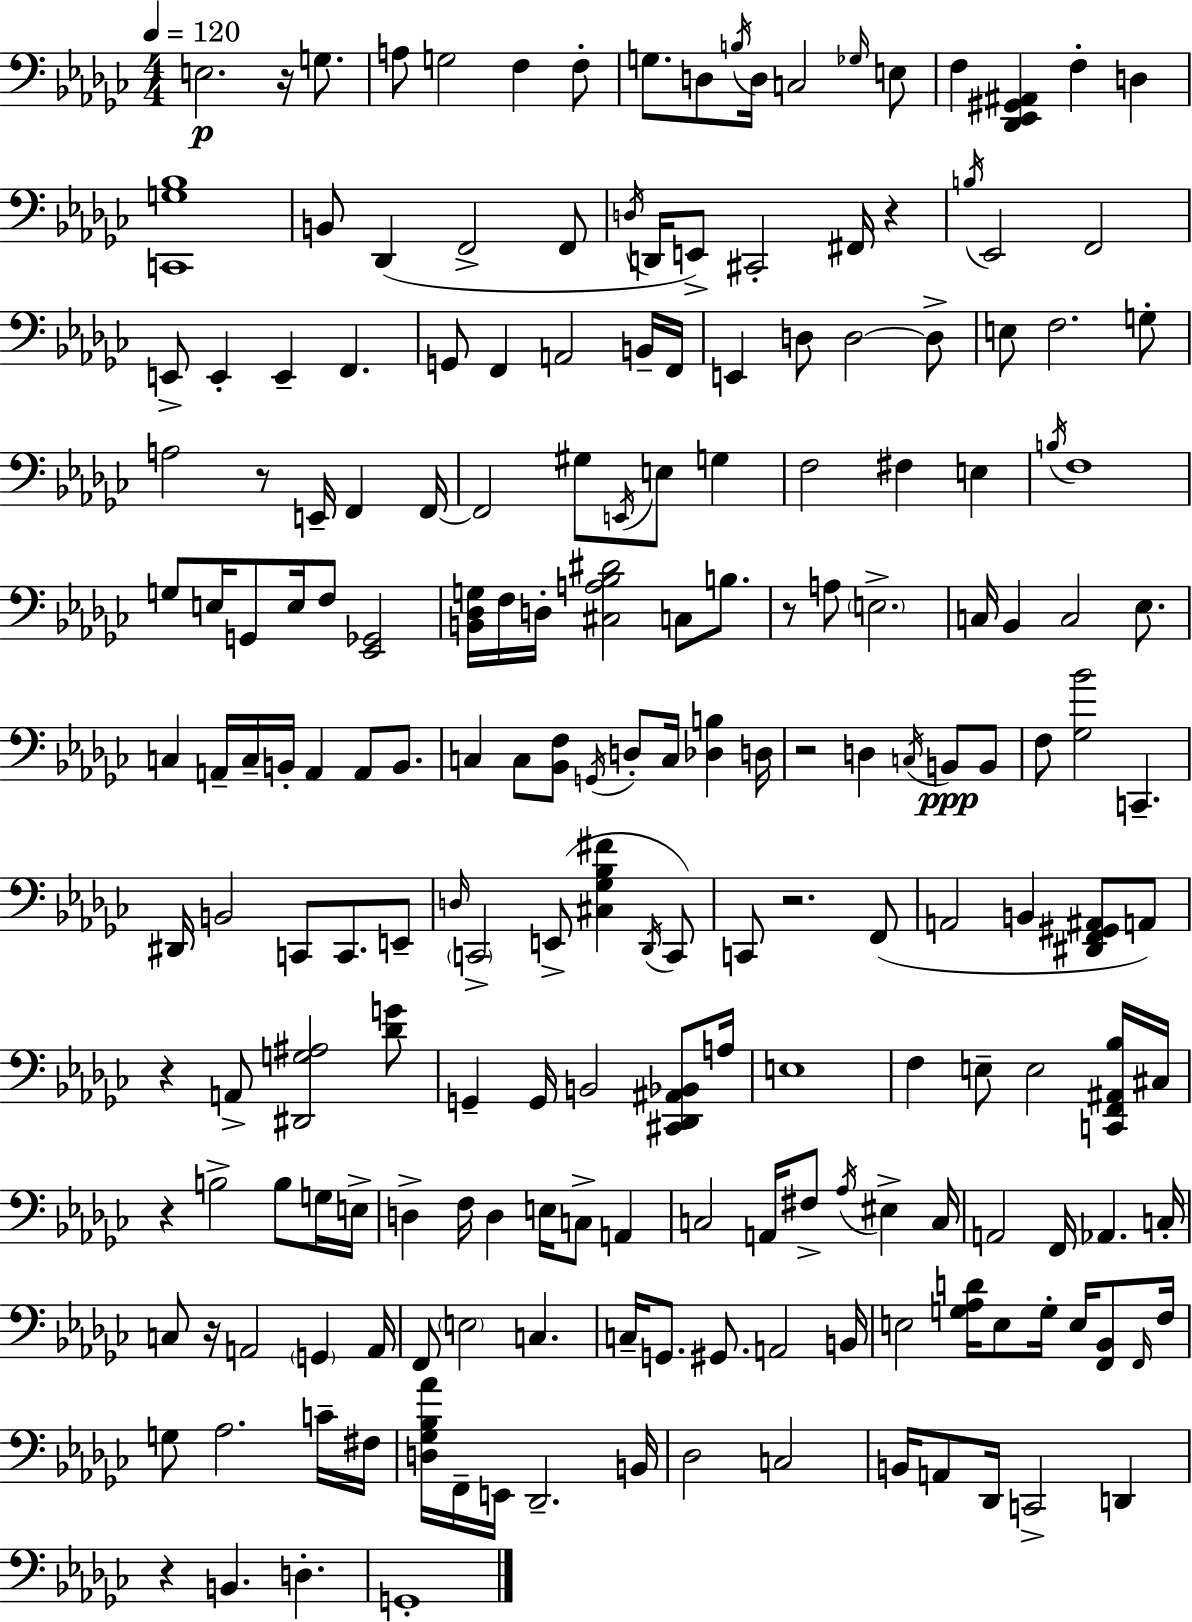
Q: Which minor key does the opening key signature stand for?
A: Eb minor